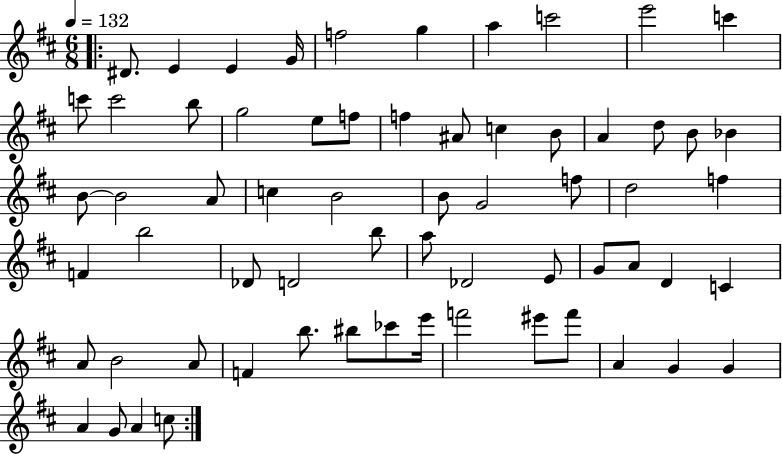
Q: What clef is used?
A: treble